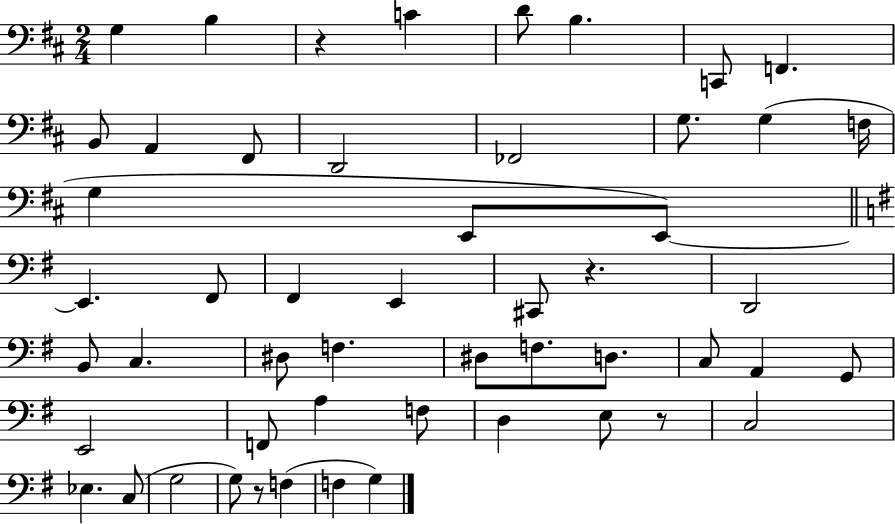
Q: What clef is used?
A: bass